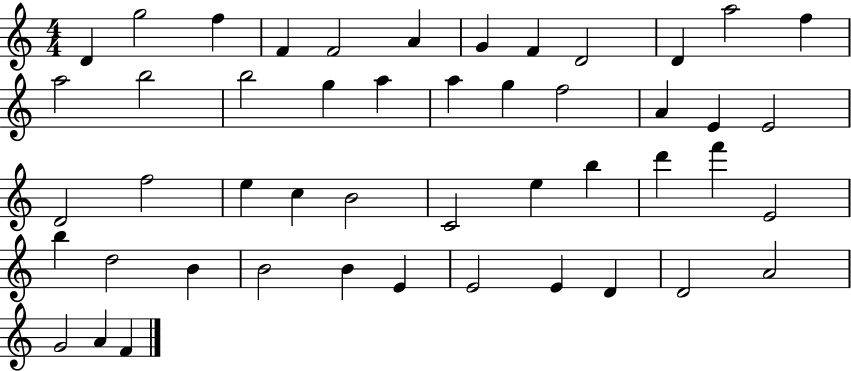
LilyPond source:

{
  \clef treble
  \numericTimeSignature
  \time 4/4
  \key c \major
  d'4 g''2 f''4 | f'4 f'2 a'4 | g'4 f'4 d'2 | d'4 a''2 f''4 | \break a''2 b''2 | b''2 g''4 a''4 | a''4 g''4 f''2 | a'4 e'4 e'2 | \break d'2 f''2 | e''4 c''4 b'2 | c'2 e''4 b''4 | d'''4 f'''4 e'2 | \break b''4 d''2 b'4 | b'2 b'4 e'4 | e'2 e'4 d'4 | d'2 a'2 | \break g'2 a'4 f'4 | \bar "|."
}